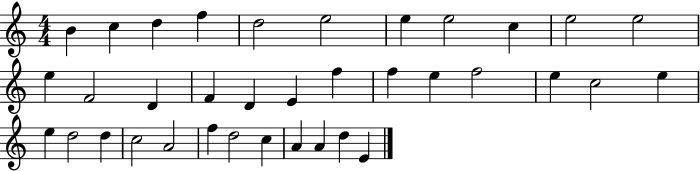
X:1
T:
M:4/4
L:1/8
K:C
B2 c2 d2 f2 | d4 e4 | e2 e4 c2 | e4 e4 |
e2 F4 D2 | F2 D2 E2 f2 | f2 e2 f4 | e2 c4 e2 |
e2 d4 d2 | c4 A4 | f2 d4 c2 | A2 A2 d2 E2 |]